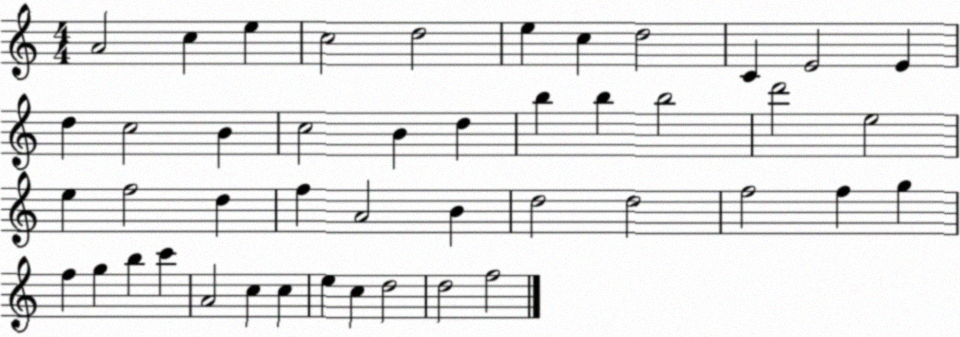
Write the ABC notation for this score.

X:1
T:
M:4/4
L:1/8
K:C
A4 c2 e2 | c4 d4 | e2 c2 d4 | C2 E4 E2 |
d2 c4 B2 | c4 B2 d2 | b2 b2 b4 | d'4 e4 |
e2 f4 d2 | f2 A4 B2 | d4 d4 | f4 f2 g2 |
f2 g2 b2 c'2 | A4 c2 c2 | e2 c2 d4 | d4 f4 |]